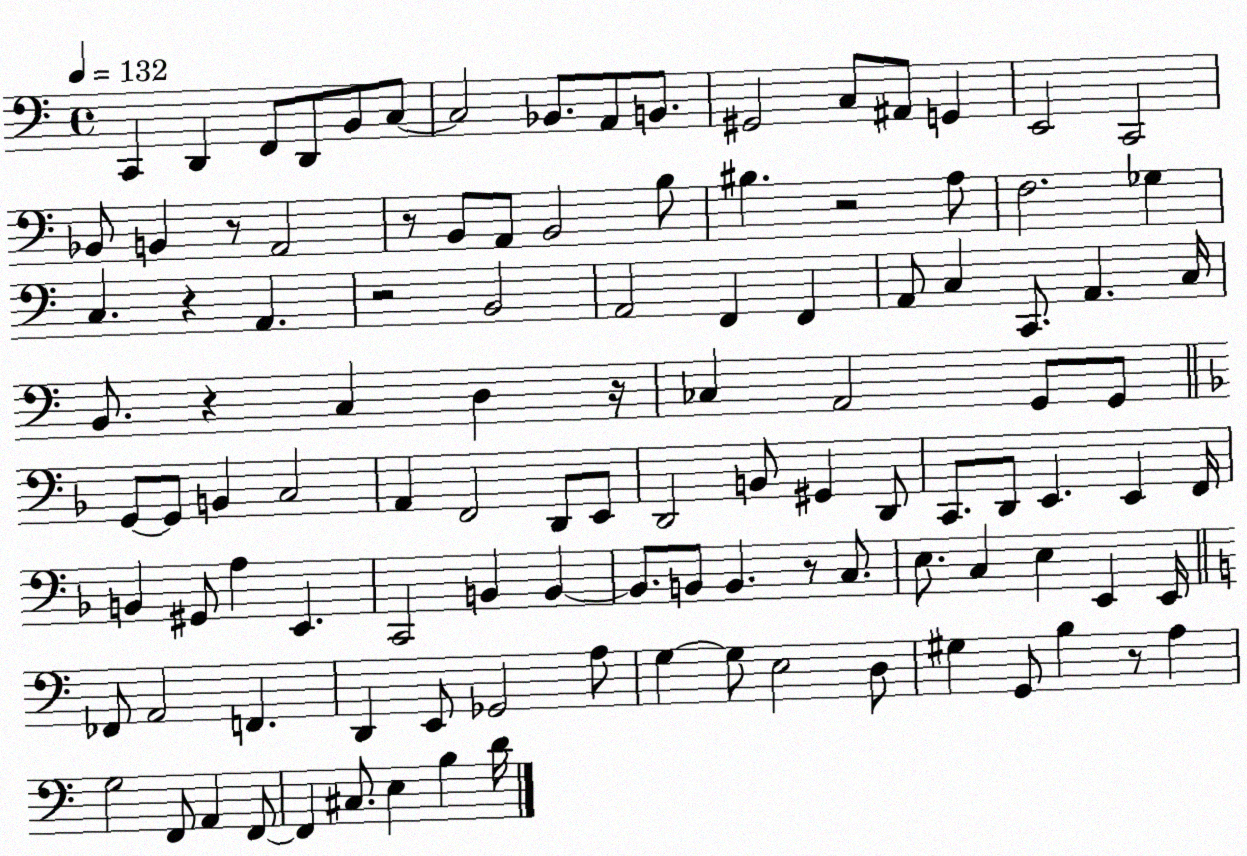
X:1
T:
M:C
L:1/8
Q:1/4=132
K:C clef=bass
C,,2 D,,2 F,, D,, B,, C,- | C,4 _B,,3/2 A,, =B,,3/2 | ^G,,4 C, ^A,, =G,,2 | E,,4 C,,4 |
_B,, =B,,2 z A,,4 | z B,, A,, B,,4 B, | ^B,3 z4 A, | F,6 _G,2 |
C,3 z2 A,,3 | z4 B,,4 | A,,4 F,,2 F,,2 | A,, C,2 C,,3/2 A,,3 C,/2 |
B,,3/2 z2 C,2 D,2 z/2 | _C,2 A,,4 G,, G,, ||
K:F clef=bass
G,,- G,, =B,,2 C,4 | A,,2 F,,4 D,, E,, | D,,4 =B,, ^G,,2 D,, | C,,3/2 D,, E,,3 E,,2 F,,/2 |
=B,,2 ^G,, A,2 E,,3 | C,,4 =B,,2 =B,,2- | =B,,3/2 =B,, =B,,3 z C,3/2 | E,3/2 C,2 E,2 E,,2 E,,/2 ||
K:Am clef=bass
_F,, A,,4 =F,,3 | D,,2 E,, _G,,4 A, | G,2- G, E,4 D, | ^G,2 =G,, B,2 z A,2 |
G,4 F,, A,,2 F,,- | F,,2 ^C,3/2 E,2 B,2 D/2 |]